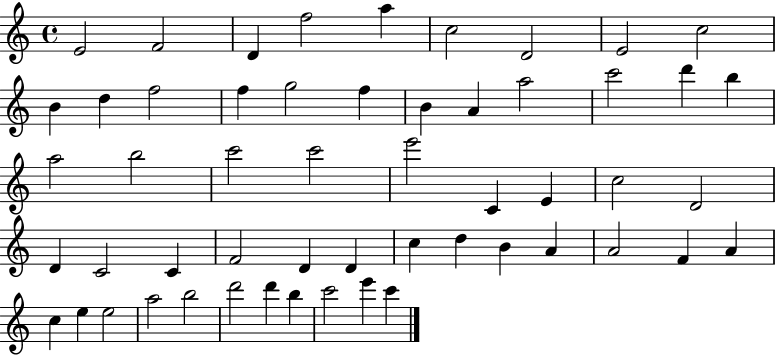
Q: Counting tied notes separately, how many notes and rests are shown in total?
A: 54